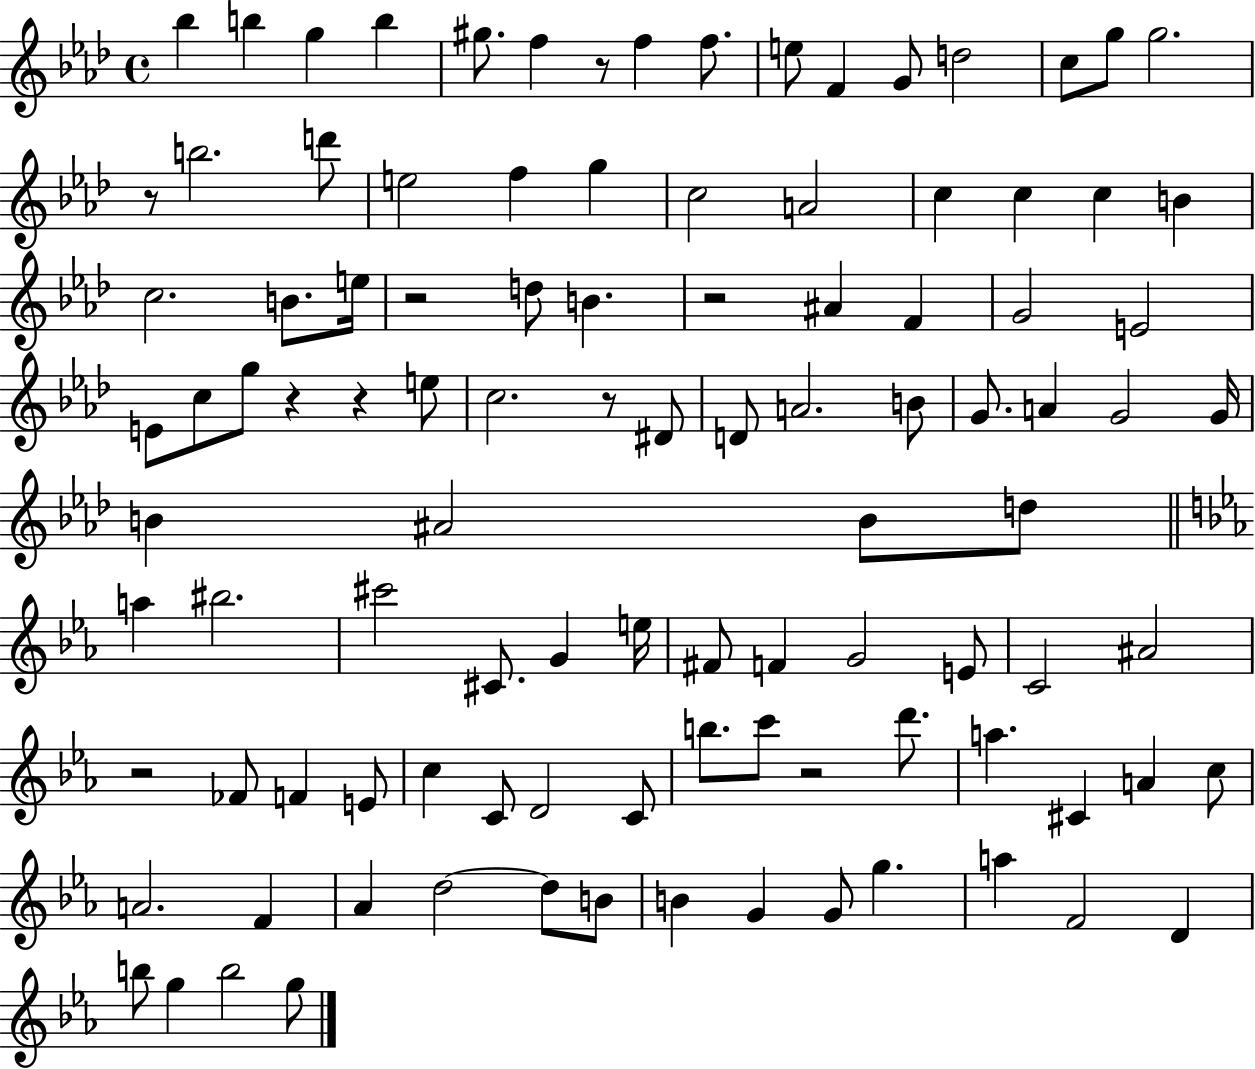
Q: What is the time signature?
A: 4/4